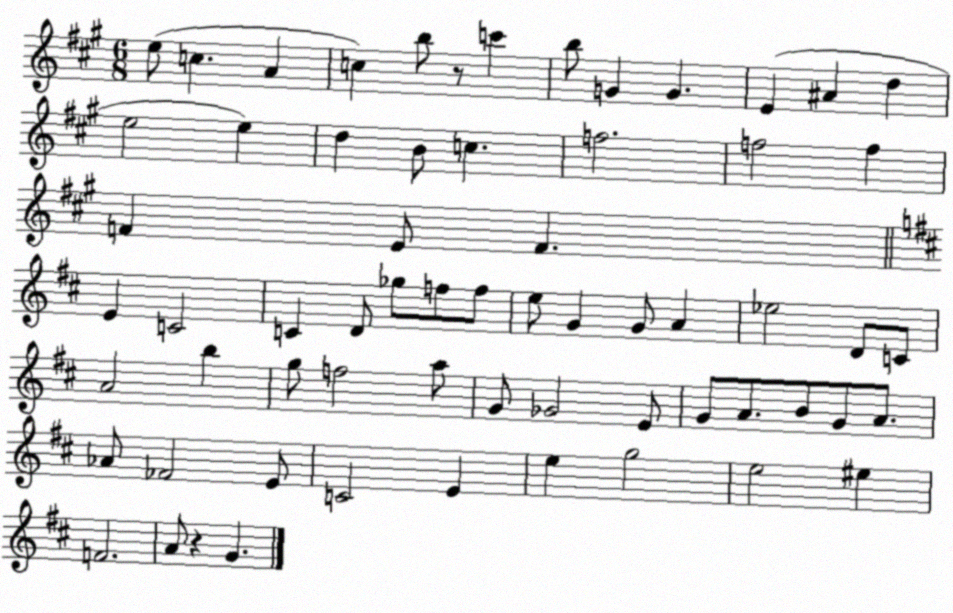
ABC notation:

X:1
T:
M:6/8
L:1/8
K:A
(e =c3 A2 | =c2) b z =c'2 | b =G2 =G3 | (E2 ^A2 d2 |
e4 e2) | d2 B =c3 | =f6 | =f4 =f2 |
=F2 E =F3 ||
K:D
E2 =C4 | =C2 D _g =f =f | e G2 G A2 | _e4 D =C |
A4 b2 | g =f4 a | G _G4 E | G A3/2 B G A3/2 |
_A _F4 E | =C4 E2 | e2 g4 | e4 ^e2 |
=F6 | A z2 G3 |]